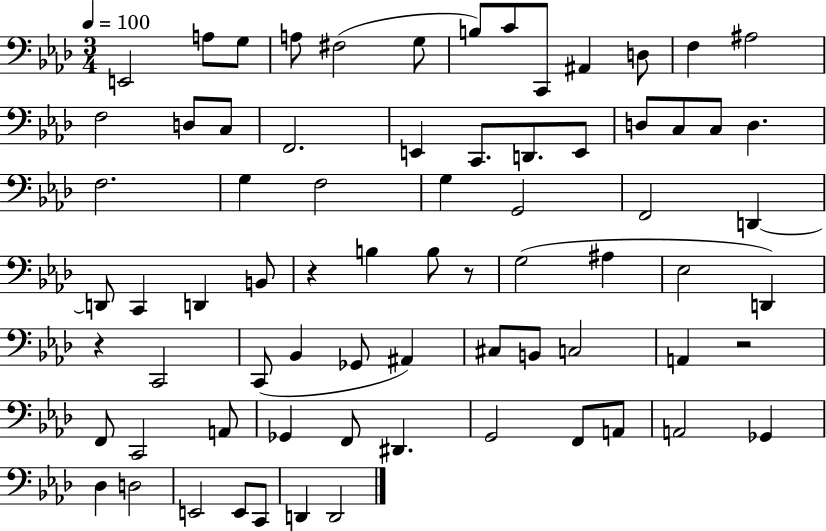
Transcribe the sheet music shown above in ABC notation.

X:1
T:
M:3/4
L:1/8
Q:1/4=100
K:Ab clef=bass
=E,,4 =A, G, | =A, (^F,4 G, | =B,) C C,, ^A,,2 =D, | F,2 ^A,4 |
F,4 =D, C, | F,,6 | =E,,2 C,,3/2 =D,,3/2 =E,, | =D, C, C, =D,3 |
F,6 | G,2 F,4 | G,2 G,,4 | F,,4 =D,,2- |
=D,, C,,2 =D,,2 =B,, | z2 =B,2 =B, z | (G,4 ^A,2 | E,4 =D,,2) |
z2 C,,4 | (C,, B,,2 _G,, ^A,,2) | ^C, =B,, =C,4 | =A,,2 z4 |
F,, C,,4 =A,, | _G,,2 F,, ^D,,3 | G,,4 F,, =A,, | =A,,4 _G,,2 |
D,2 =D,4 | =E,,4 =E,, C,, | =D,,2 =D,,4 |]